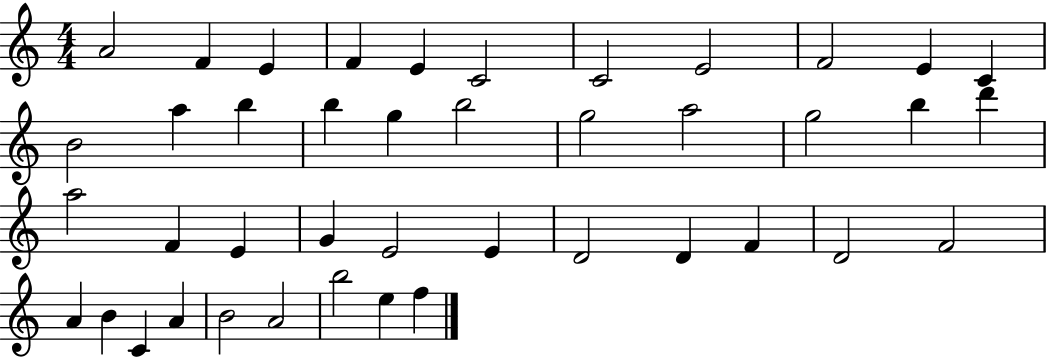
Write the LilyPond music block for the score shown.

{
  \clef treble
  \numericTimeSignature
  \time 4/4
  \key c \major
  a'2 f'4 e'4 | f'4 e'4 c'2 | c'2 e'2 | f'2 e'4 c'4 | \break b'2 a''4 b''4 | b''4 g''4 b''2 | g''2 a''2 | g''2 b''4 d'''4 | \break a''2 f'4 e'4 | g'4 e'2 e'4 | d'2 d'4 f'4 | d'2 f'2 | \break a'4 b'4 c'4 a'4 | b'2 a'2 | b''2 e''4 f''4 | \bar "|."
}